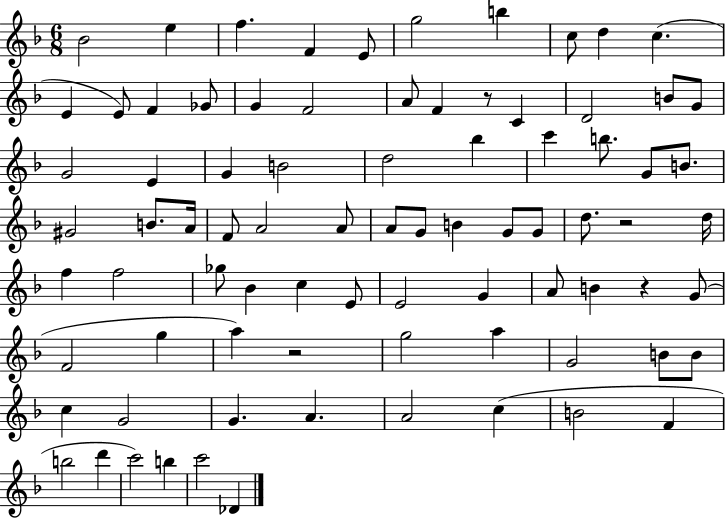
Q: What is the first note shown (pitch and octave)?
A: Bb4